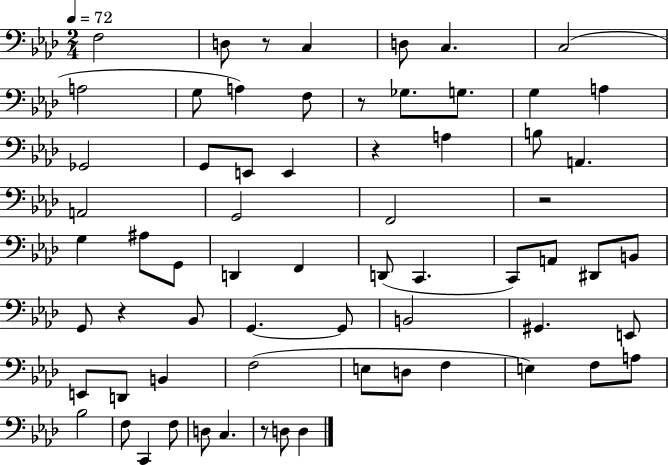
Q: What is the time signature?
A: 2/4